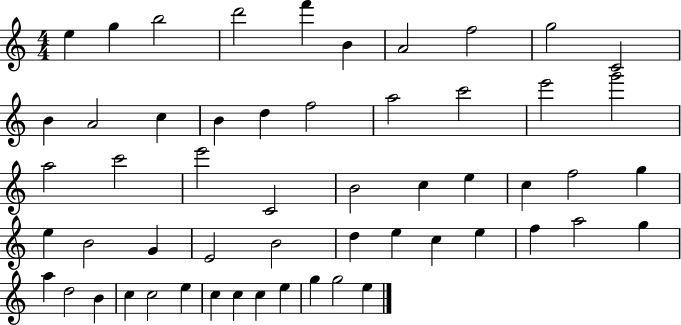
E5/q G5/q B5/h D6/h F6/q B4/q A4/h F5/h G5/h C4/h B4/q A4/h C5/q B4/q D5/q F5/h A5/h C6/h E6/h G6/h A5/h C6/h E6/h C4/h B4/h C5/q E5/q C5/q F5/h G5/q E5/q B4/h G4/q E4/h B4/h D5/q E5/q C5/q E5/q F5/q A5/h G5/q A5/q D5/h B4/q C5/q C5/h E5/q C5/q C5/q C5/q E5/q G5/q G5/h E5/q